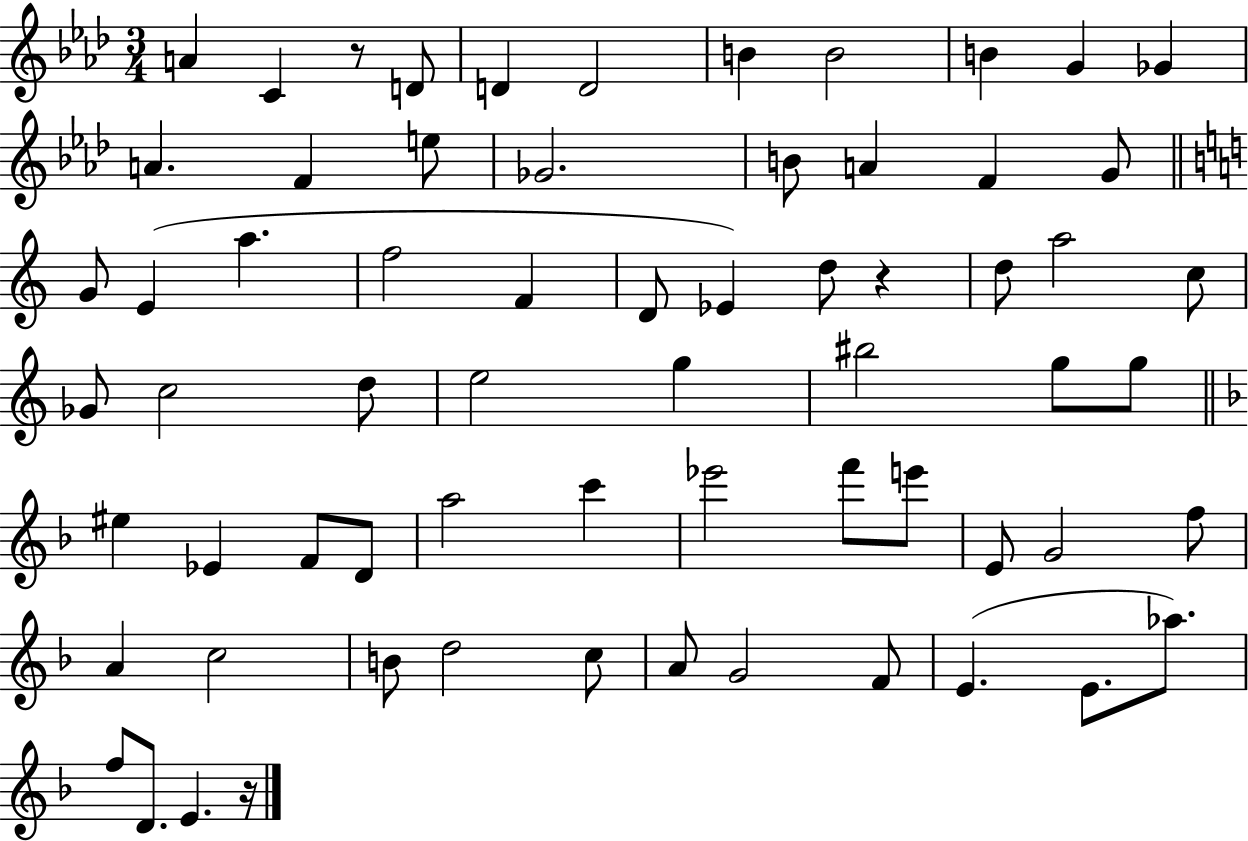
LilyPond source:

{
  \clef treble
  \numericTimeSignature
  \time 3/4
  \key aes \major
  a'4 c'4 r8 d'8 | d'4 d'2 | b'4 b'2 | b'4 g'4 ges'4 | \break a'4. f'4 e''8 | ges'2. | b'8 a'4 f'4 g'8 | \bar "||" \break \key c \major g'8 e'4( a''4. | f''2 f'4 | d'8 ees'4) d''8 r4 | d''8 a''2 c''8 | \break ges'8 c''2 d''8 | e''2 g''4 | bis''2 g''8 g''8 | \bar "||" \break \key f \major eis''4 ees'4 f'8 d'8 | a''2 c'''4 | ees'''2 f'''8 e'''8 | e'8 g'2 f''8 | \break a'4 c''2 | b'8 d''2 c''8 | a'8 g'2 f'8 | e'4.( e'8. aes''8.) | \break f''8 d'8. e'4. r16 | \bar "|."
}